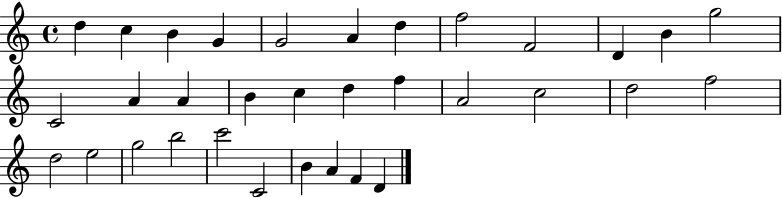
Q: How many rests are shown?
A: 0